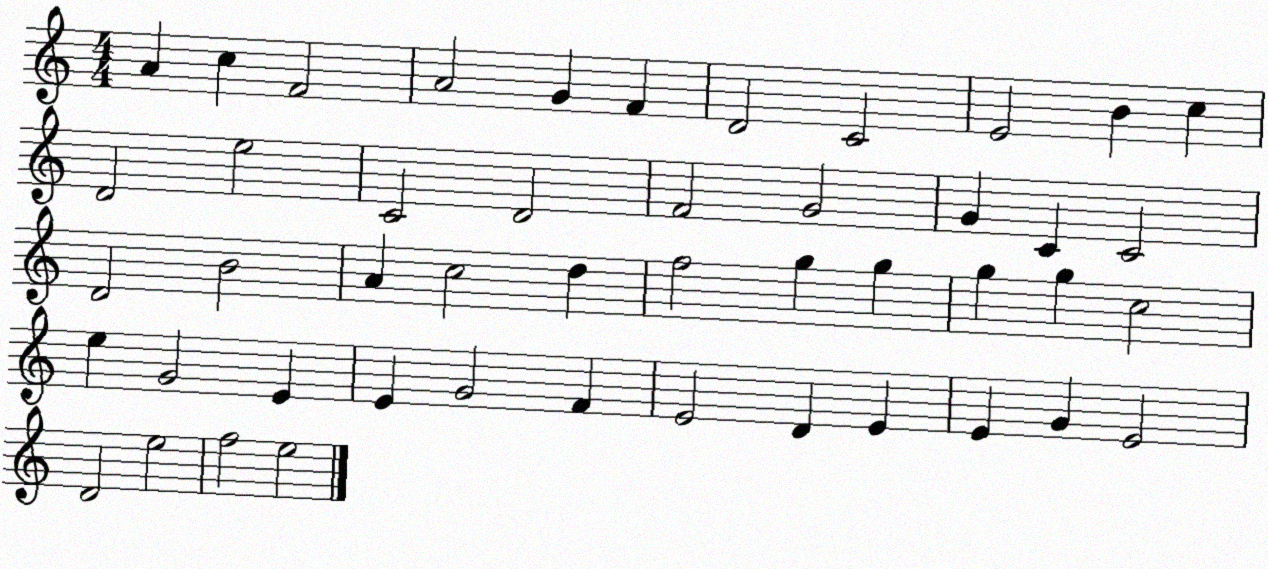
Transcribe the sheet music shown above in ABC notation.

X:1
T:
M:4/4
L:1/8
K:C
A2 c2 F4 | A4 G2 F2 | D4 C4 | E4 B2 c2 |
D4 e4 | C4 D4 | F4 G4 | G2 C2 C4 |
D4 B4 | A2 c4 d2 | f4 g2 g2 | g2 g2 c4 |
e2 G4 E2 | E2 G4 F2 | E4 D2 E2 | E2 G2 E4 |
D4 e4 | f4 e4 |]